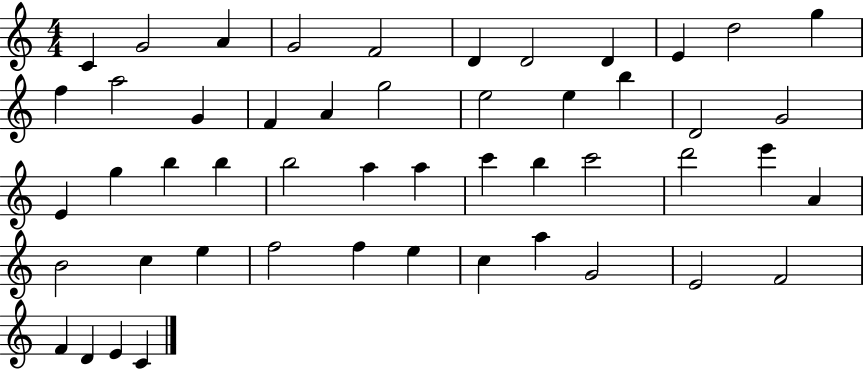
X:1
T:
M:4/4
L:1/8
K:C
C2 G4 A2 | G4 F4 | D2 D4 D2 | E2 d4 g2 |
f2 a4 G2 | F2 A2 g4 | e4 e2 b2 | D4 G4 |
E2 g2 b2 b2 | b4 a2 a2 | c'2 b2 c'4 | d'4 e'2 A2 |
B4 c2 e2 | f4 f2 e2 | c2 a2 G4 | E4 F4 |
F2 D2 E2 C2 |]